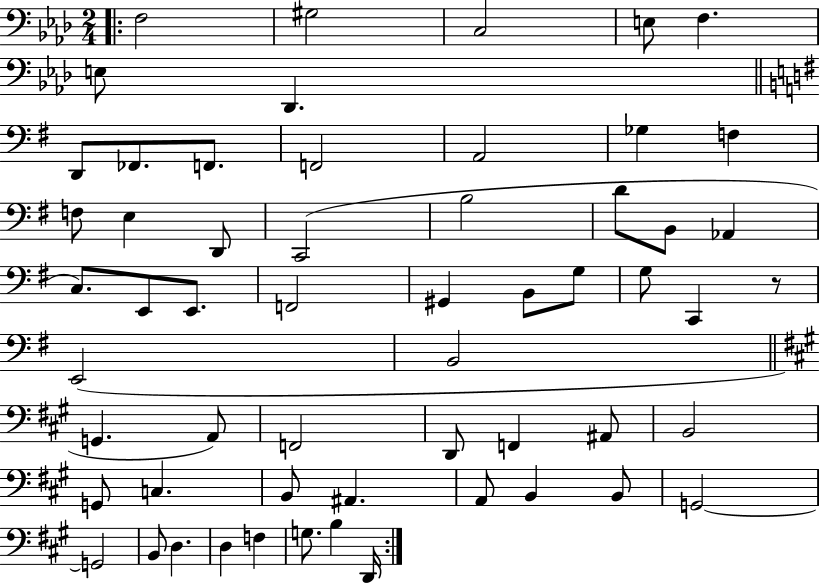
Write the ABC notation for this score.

X:1
T:
M:2/4
L:1/8
K:Ab clef=bass
|: F,4 | ^G,4 | C,4 | =E, F,3 |
=E, D,,3 ||
K:G clef=bass
D,, _F,,3/2 =F,,3/2 | =F,,4 | A,,4 | _G,2 =F,2 |
=F, E,2 D,, | (C,,4 | B,4 | D B,, _A,,2 |
C,3/2) E,, E,,3/2 | =F,,4 | ^G,,2 B,, =G, | G, C,,2 z |
(E,,4 | B,,4 ||
K:A clef=bass
=G,,3 A,,) | =F,,4 | D,, =F,,2 ^A,, | B,,4 |
=G,, =C,3 | B,, ^A,,3 | A,, B,,2 B,, | =G,,4- |
=G,,4 | B,, D,3 | D,2 =F,2 | =G,3/2 B,2 D,,/2 :|